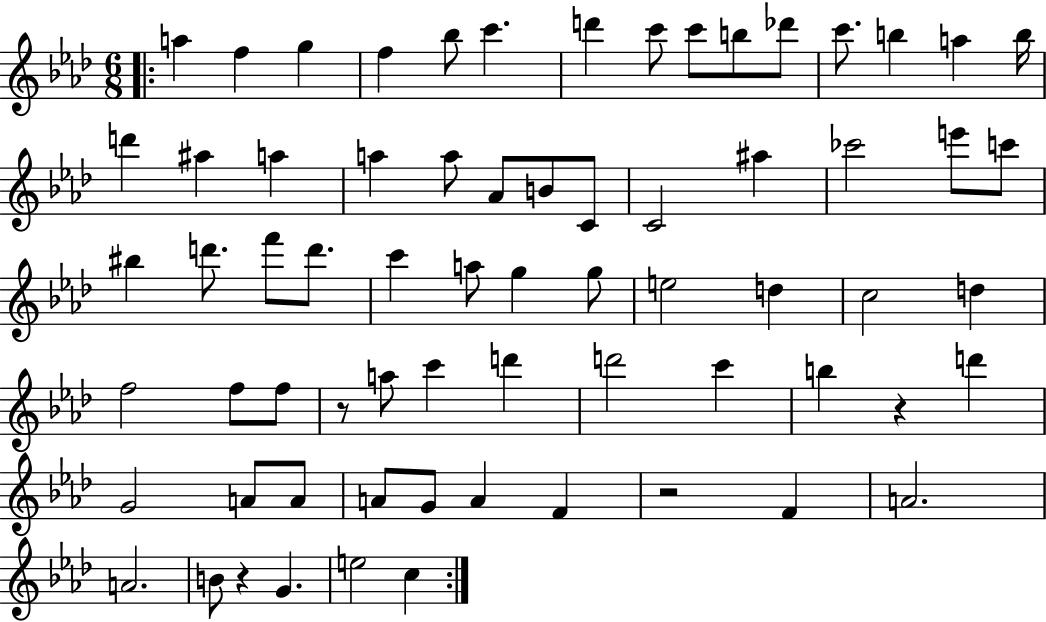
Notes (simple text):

A5/q F5/q G5/q F5/q Bb5/e C6/q. D6/q C6/e C6/e B5/e Db6/e C6/e. B5/q A5/q B5/s D6/q A#5/q A5/q A5/q A5/e Ab4/e B4/e C4/e C4/h A#5/q Cb6/h E6/e C6/e B#5/q D6/e. F6/e D6/e. C6/q A5/e G5/q G5/e E5/h D5/q C5/h D5/q F5/h F5/e F5/e R/e A5/e C6/q D6/q D6/h C6/q B5/q R/q D6/q G4/h A4/e A4/e A4/e G4/e A4/q F4/q R/h F4/q A4/h. A4/h. B4/e R/q G4/q. E5/h C5/q